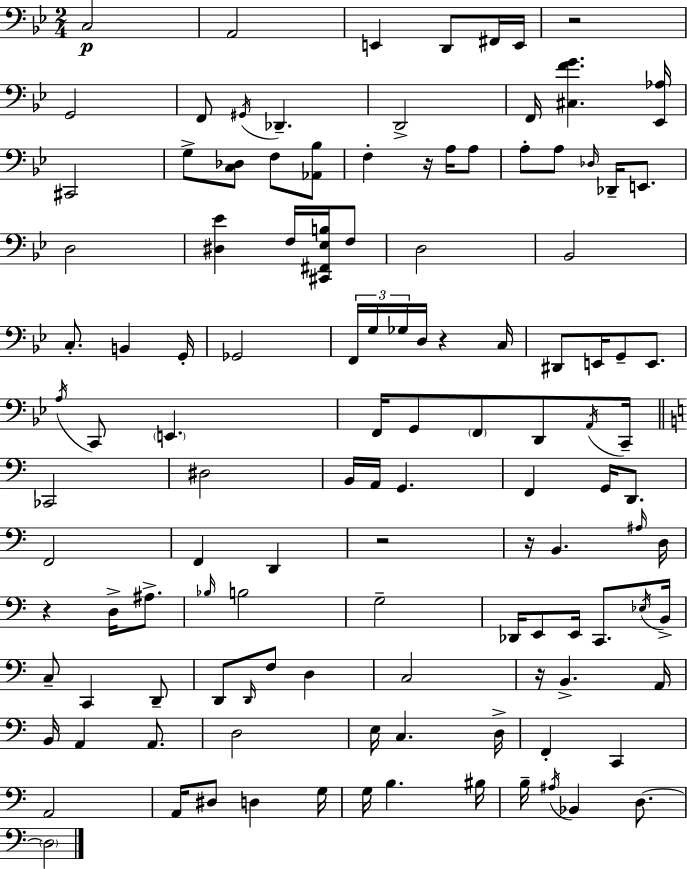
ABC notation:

X:1
T:
M:2/4
L:1/8
K:Bb clef=bass
!p!C,4 | A,,4 | =E,,2 D,, ^F,,/2 =E,,/2 | z4 |
G,,4 | F,, {/^G,,/2} !tenuto!_D,,3 | !accent!D,,4 | F,,/2 [^C,FG]3 [E,,_A,]/2 |
^C,,4 | !accent!G, [C,_D,] F, [_A,,B,] | .F,2 z/2 A,/2 A, | .A, A, {_D,/2} !tenuto!_D,,/2 =E,,3/2 |
D,4 | [^D,E]2 F,/2 [^C,,^F,,E,=B,]/2 =F, | D,4 | B,,4 |
.C,3/2 =B,,2 .G,,/2 | _G,,4 | (3F,,/2 G,/2 _G,/2 D,/2 z2 C,/2 | ^D,, =E,,/2 !tenuto!G,, =E,,3/2 |
{/A,/2} C,, =E,,3 | F,,/2 G,, F,, D,, {/A,,/2} !tenuto!C,,/2 ||
K:Am clef=bass
_C,,4 | ^D,4 | B,,/2 A,,/2 G,,3 | F,,2 G,,/2 D,,3/2 |
F,,4 | F,,2 D,,2 | z4 | z/2 B,,3 {^A,/2} D,/2 |
z2 !accent!D,/2 !accent!^A,3/2 | {_B,/2} =B,4 | !tenuto!G,4 | _D,,/2 E,, E,,/2 C,,3/2 {/_E,/2} !accent!B,,/2 |
!tenuto!C, C,,2 !tenuto!D,, | D,, {D,,/2} F, D,2 | C,4 | z/2 !accent!B,,3 A,,/2 |
B,,/2 A,,2 A,,3/2 | D,4 | E,/2 C,3 !accent!D,/2 | .F,,2 C,,2 |
A,,4 | A,,/2 ^D, =D,2 G,/2 | G,/2 B,3 ^B,/2 | !tenuto!B,/2 {/^A,/2} _B,,2 D,3/2- |
D,4 |]